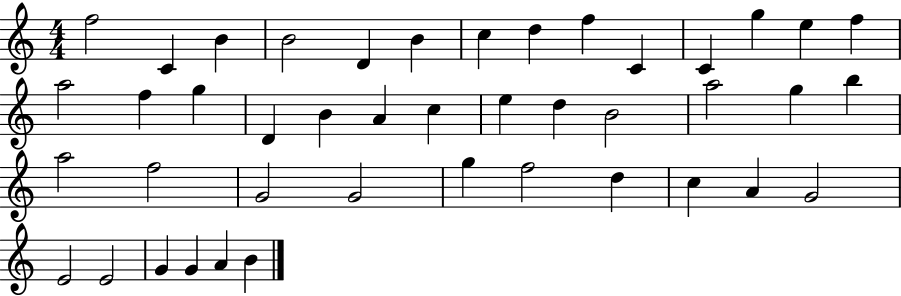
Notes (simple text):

F5/h C4/q B4/q B4/h D4/q B4/q C5/q D5/q F5/q C4/q C4/q G5/q E5/q F5/q A5/h F5/q G5/q D4/q B4/q A4/q C5/q E5/q D5/q B4/h A5/h G5/q B5/q A5/h F5/h G4/h G4/h G5/q F5/h D5/q C5/q A4/q G4/h E4/h E4/h G4/q G4/q A4/q B4/q